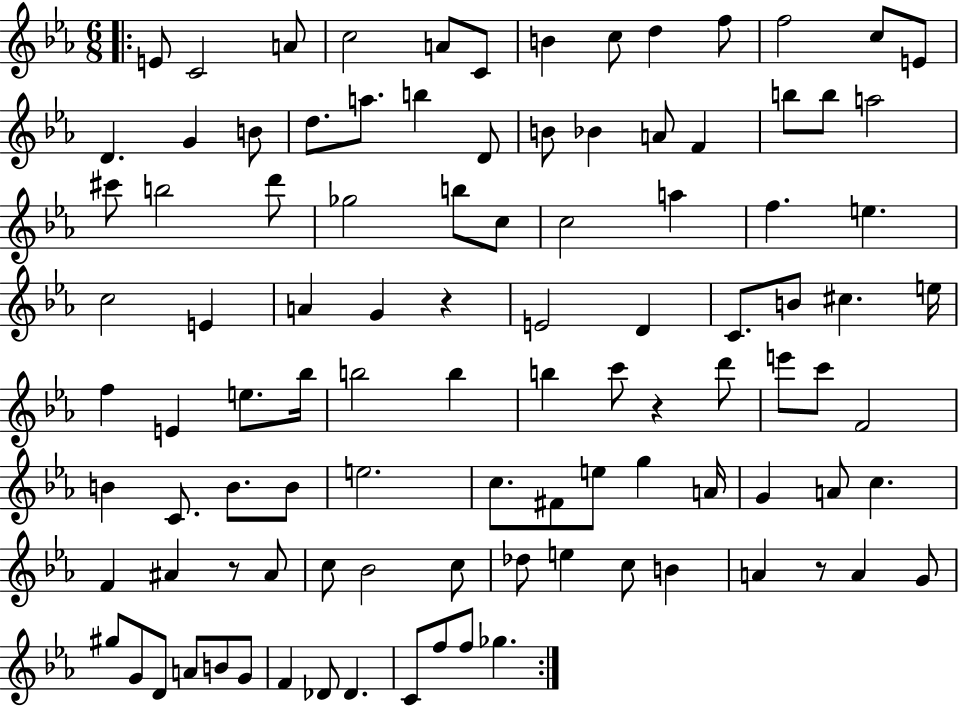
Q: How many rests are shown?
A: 4